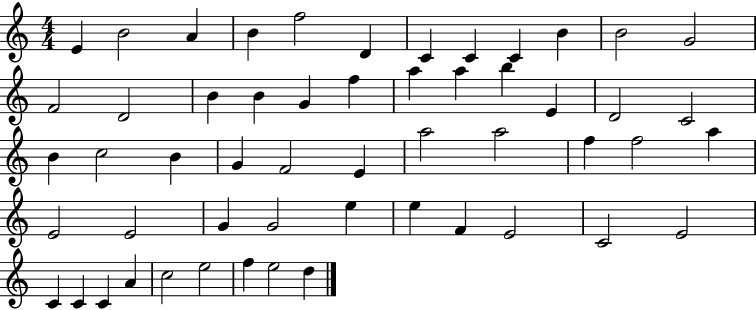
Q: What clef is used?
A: treble